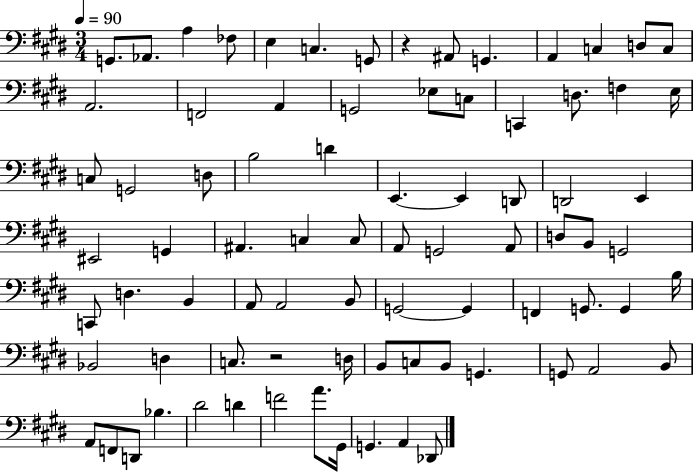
G2/e. Ab2/e. A3/q Fb3/e E3/q C3/q. G2/e R/q A#2/e G2/q. A2/q C3/q D3/e C3/e A2/h. F2/h A2/q G2/h Eb3/e C3/e C2/q D3/e. F3/q E3/s C3/e G2/h D3/e B3/h D4/q E2/q. E2/q D2/e D2/h E2/q E#2/h G2/q A#2/q. C3/q C3/e A2/e G2/h A2/e D3/e B2/e G2/h C2/e D3/q. B2/q A2/e A2/h B2/e G2/h G2/q F2/q G2/e. G2/q B3/s Bb2/h D3/q C3/e. R/h D3/s B2/e C3/e B2/e G2/q. G2/e A2/h B2/e A2/e F2/e D2/e Bb3/q. D#4/h D4/q F4/h A4/e. G#2/s G2/q. A2/q Db2/e